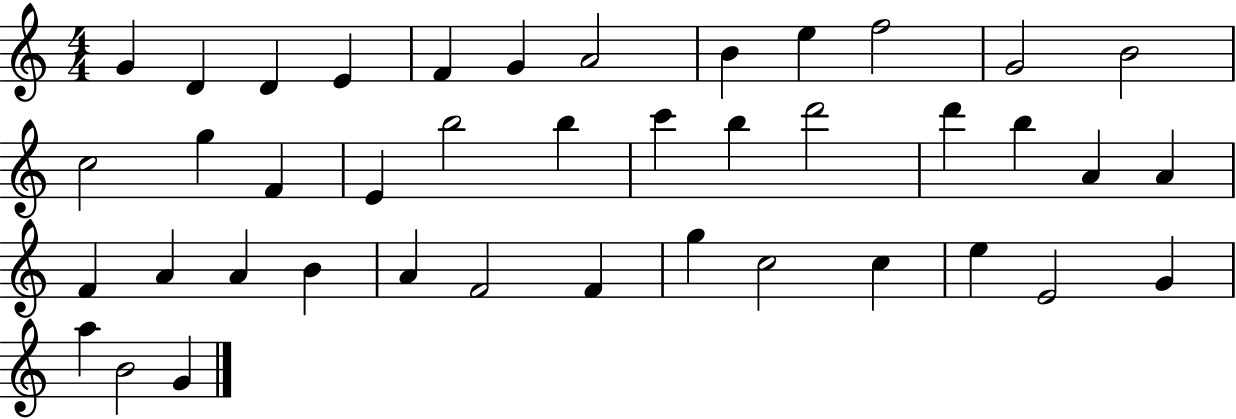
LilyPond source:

{
  \clef treble
  \numericTimeSignature
  \time 4/4
  \key c \major
  g'4 d'4 d'4 e'4 | f'4 g'4 a'2 | b'4 e''4 f''2 | g'2 b'2 | \break c''2 g''4 f'4 | e'4 b''2 b''4 | c'''4 b''4 d'''2 | d'''4 b''4 a'4 a'4 | \break f'4 a'4 a'4 b'4 | a'4 f'2 f'4 | g''4 c''2 c''4 | e''4 e'2 g'4 | \break a''4 b'2 g'4 | \bar "|."
}